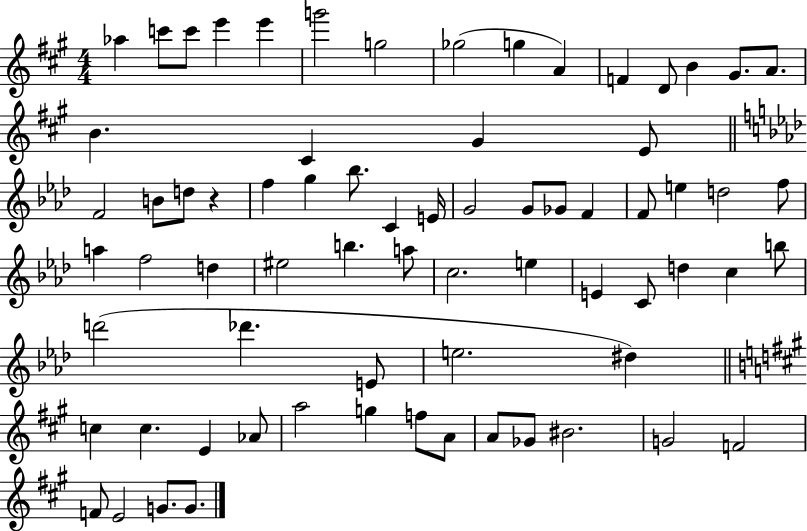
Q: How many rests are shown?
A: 1